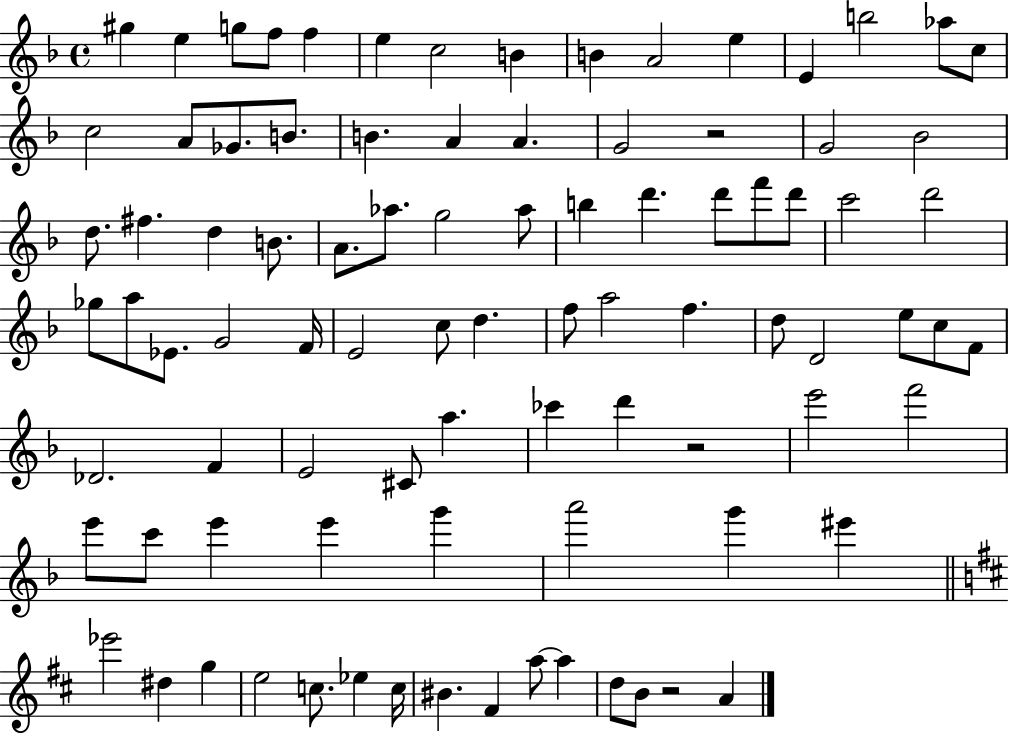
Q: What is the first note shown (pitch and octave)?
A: G#5